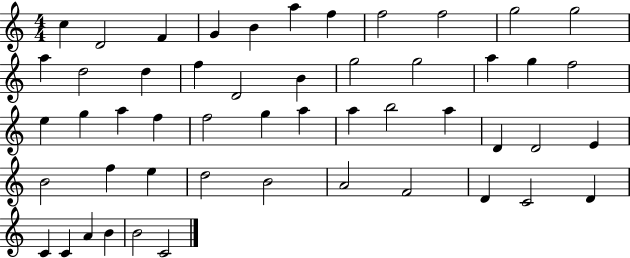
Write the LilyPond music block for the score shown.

{
  \clef treble
  \numericTimeSignature
  \time 4/4
  \key c \major
  c''4 d'2 f'4 | g'4 b'4 a''4 f''4 | f''2 f''2 | g''2 g''2 | \break a''4 d''2 d''4 | f''4 d'2 b'4 | g''2 g''2 | a''4 g''4 f''2 | \break e''4 g''4 a''4 f''4 | f''2 g''4 a''4 | a''4 b''2 a''4 | d'4 d'2 e'4 | \break b'2 f''4 e''4 | d''2 b'2 | a'2 f'2 | d'4 c'2 d'4 | \break c'4 c'4 a'4 b'4 | b'2 c'2 | \bar "|."
}